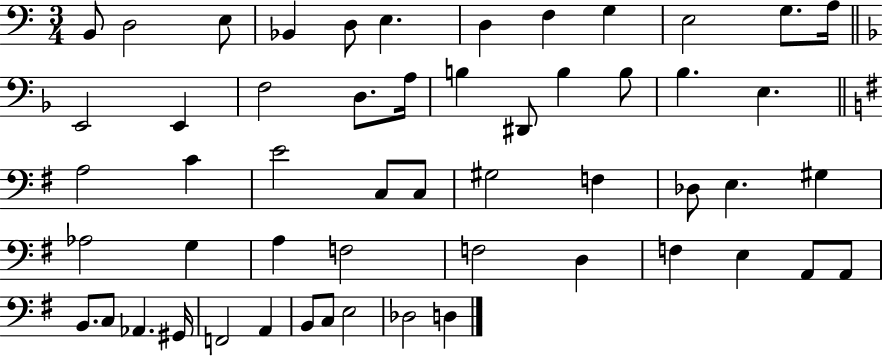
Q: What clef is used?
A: bass